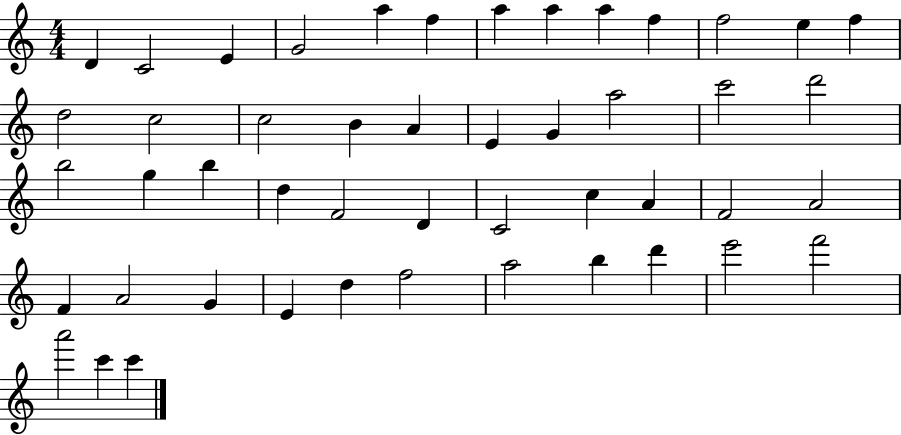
X:1
T:
M:4/4
L:1/8
K:C
D2 C4 E2 | G4 a2 f2 | a2 a2 a2 f2 | f4 e2 f2 |
d4 c4 | c4 B2 A2 | E2 G2 a4 | c'4 d'4 |
b4 g2 b2 | d2 F4 D2 | C4 c2 A2 | F4 A4 |
F2 A4 G2 | E2 d2 f4 | a4 b2 d'2 | e'4 f'4 |
a'4 c'2 c'2 |]